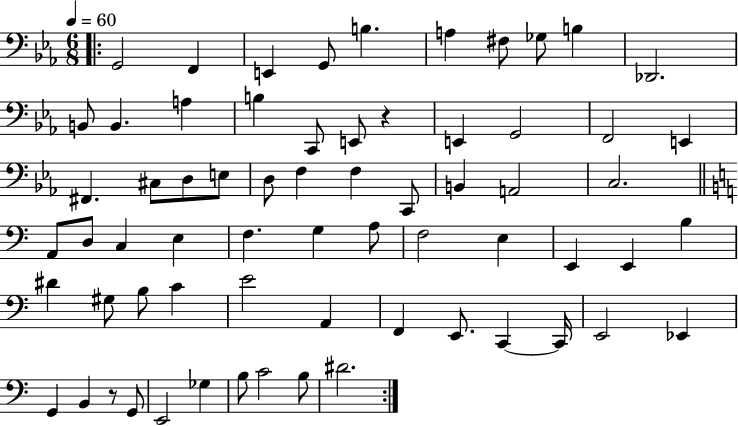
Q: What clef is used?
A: bass